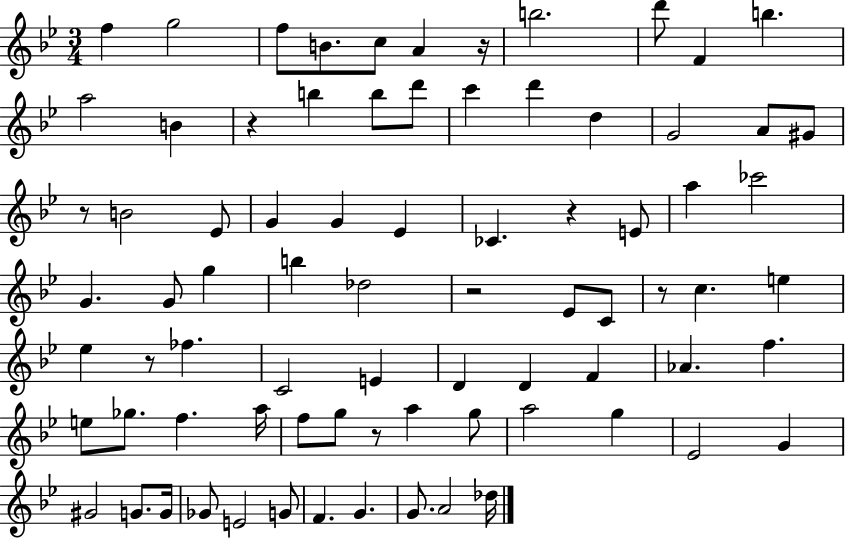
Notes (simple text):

F5/q G5/h F5/e B4/e. C5/e A4/q R/s B5/h. D6/e F4/q B5/q. A5/h B4/q R/q B5/q B5/e D6/e C6/q D6/q D5/q G4/h A4/e G#4/e R/e B4/h Eb4/e G4/q G4/q Eb4/q Cb4/q. R/q E4/e A5/q Cb6/h G4/q. G4/e G5/q B5/q Db5/h R/h Eb4/e C4/e R/e C5/q. E5/q Eb5/q R/e Fb5/q. C4/h E4/q D4/q D4/q F4/q Ab4/q. F5/q. E5/e Gb5/e. F5/q. A5/s F5/e G5/e R/e A5/q G5/e A5/h G5/q Eb4/h G4/q G#4/h G4/e. G4/s Gb4/e E4/h G4/e F4/q. G4/q. G4/e. A4/h Db5/s